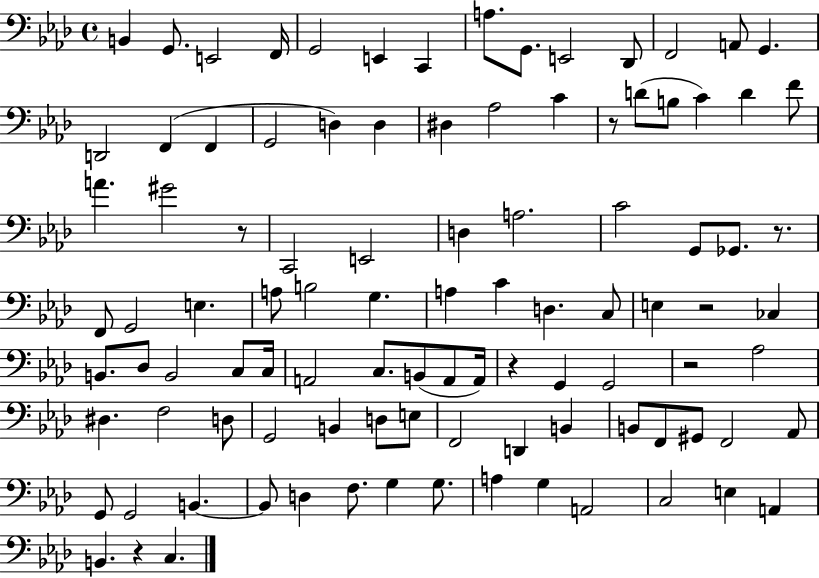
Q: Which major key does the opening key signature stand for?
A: Ab major